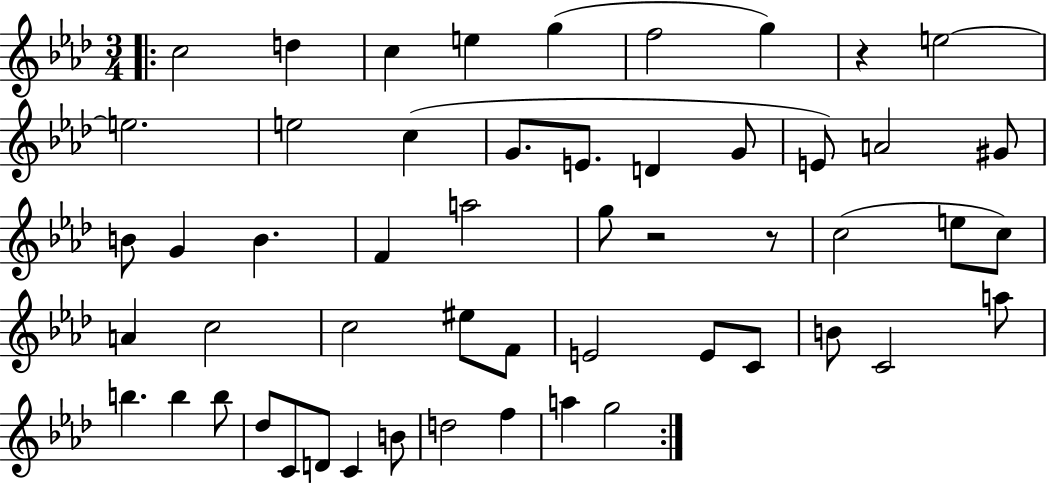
C5/h D5/q C5/q E5/q G5/q F5/h G5/q R/q E5/h E5/h. E5/h C5/q G4/e. E4/e. D4/q G4/e E4/e A4/h G#4/e B4/e G4/q B4/q. F4/q A5/h G5/e R/h R/e C5/h E5/e C5/e A4/q C5/h C5/h E#5/e F4/e E4/h E4/e C4/e B4/e C4/h A5/e B5/q. B5/q B5/e Db5/e C4/e D4/e C4/q B4/e D5/h F5/q A5/q G5/h